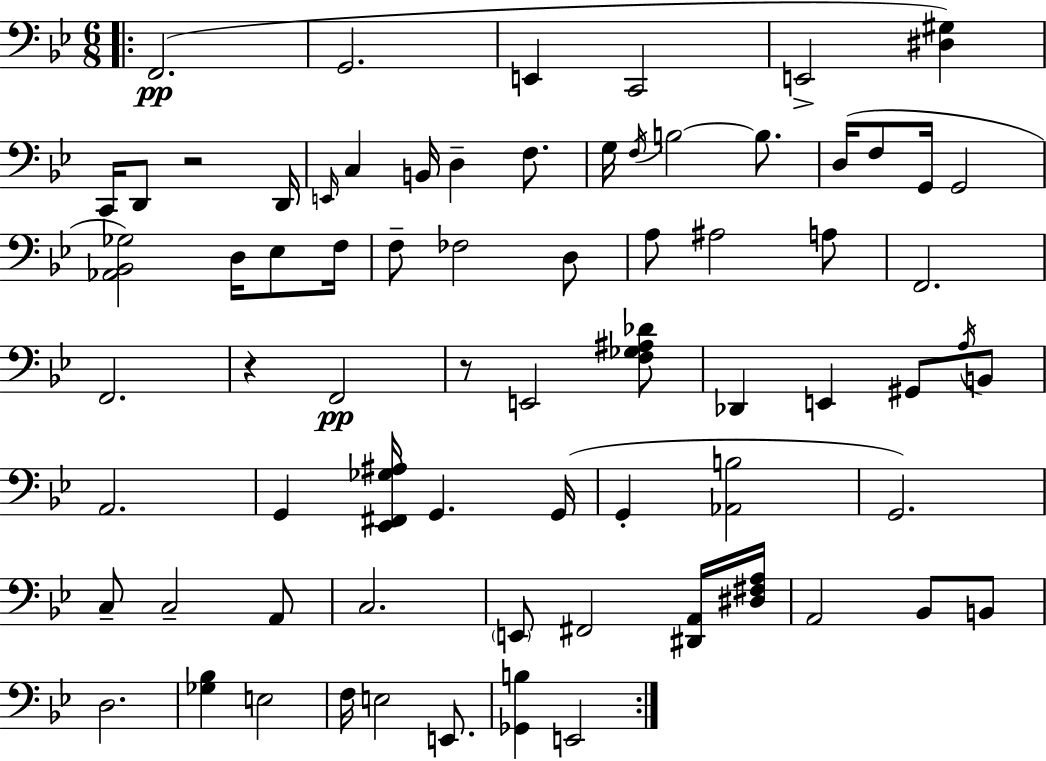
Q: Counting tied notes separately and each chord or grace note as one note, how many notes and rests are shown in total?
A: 72